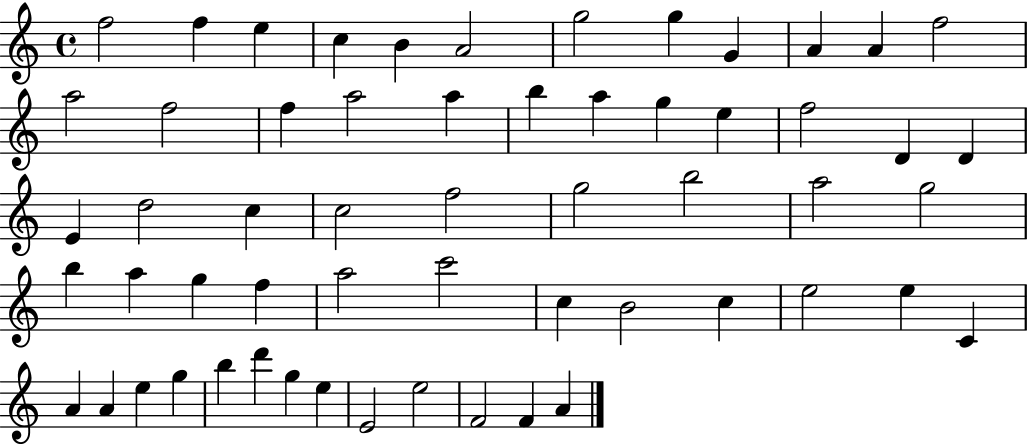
{
  \clef treble
  \time 4/4
  \defaultTimeSignature
  \key c \major
  f''2 f''4 e''4 | c''4 b'4 a'2 | g''2 g''4 g'4 | a'4 a'4 f''2 | \break a''2 f''2 | f''4 a''2 a''4 | b''4 a''4 g''4 e''4 | f''2 d'4 d'4 | \break e'4 d''2 c''4 | c''2 f''2 | g''2 b''2 | a''2 g''2 | \break b''4 a''4 g''4 f''4 | a''2 c'''2 | c''4 b'2 c''4 | e''2 e''4 c'4 | \break a'4 a'4 e''4 g''4 | b''4 d'''4 g''4 e''4 | e'2 e''2 | f'2 f'4 a'4 | \break \bar "|."
}